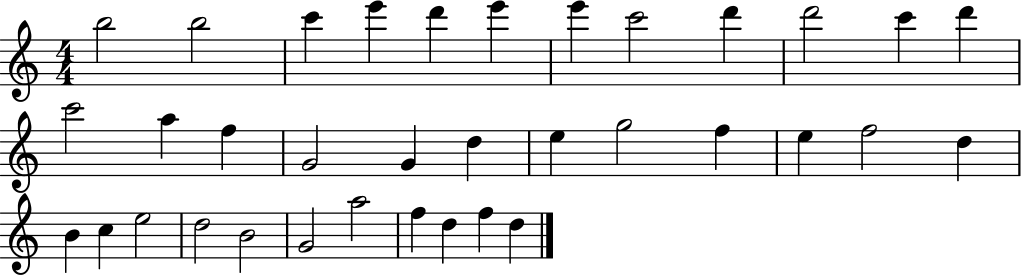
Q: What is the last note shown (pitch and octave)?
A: D5